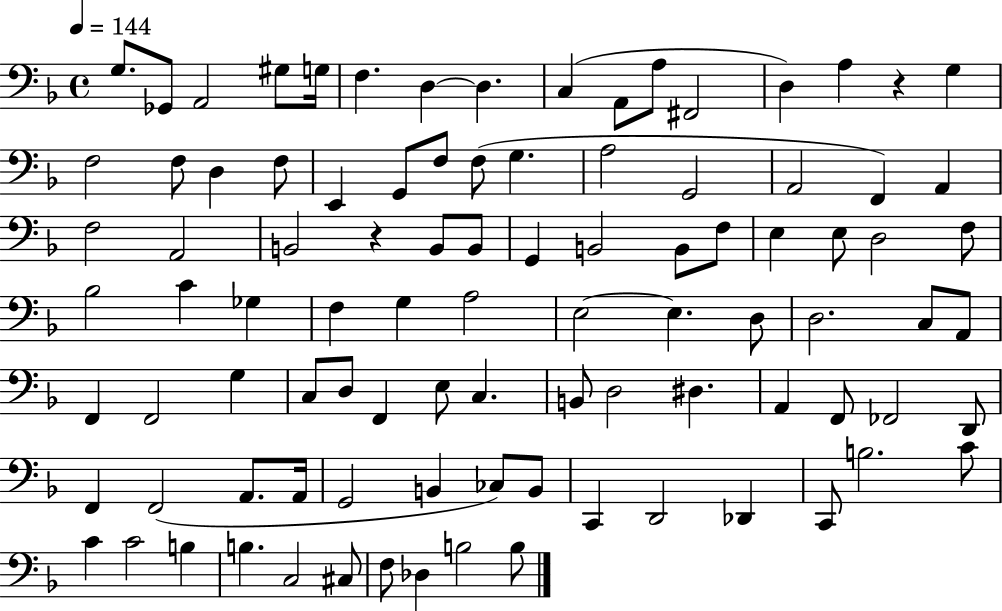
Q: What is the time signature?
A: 4/4